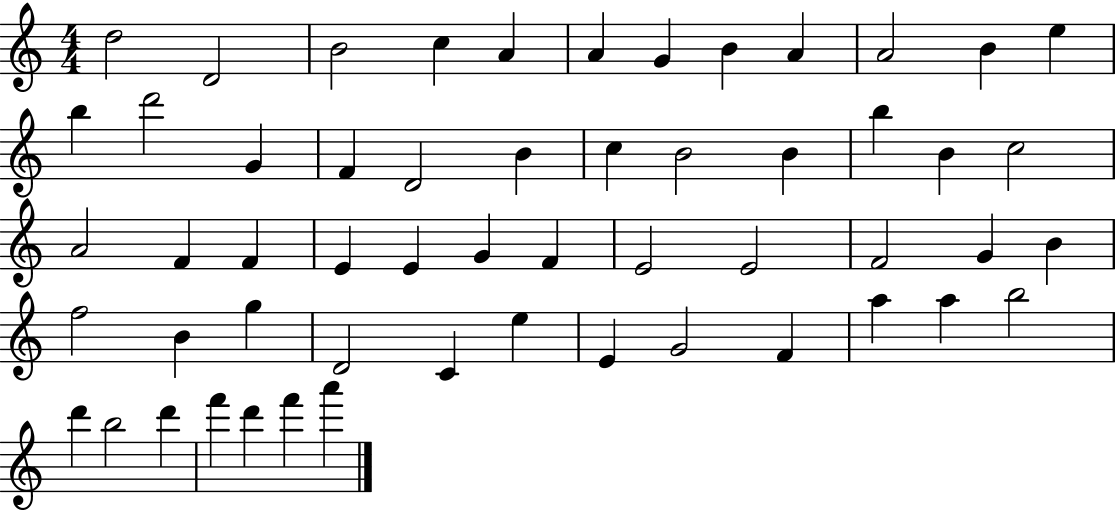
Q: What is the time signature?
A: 4/4